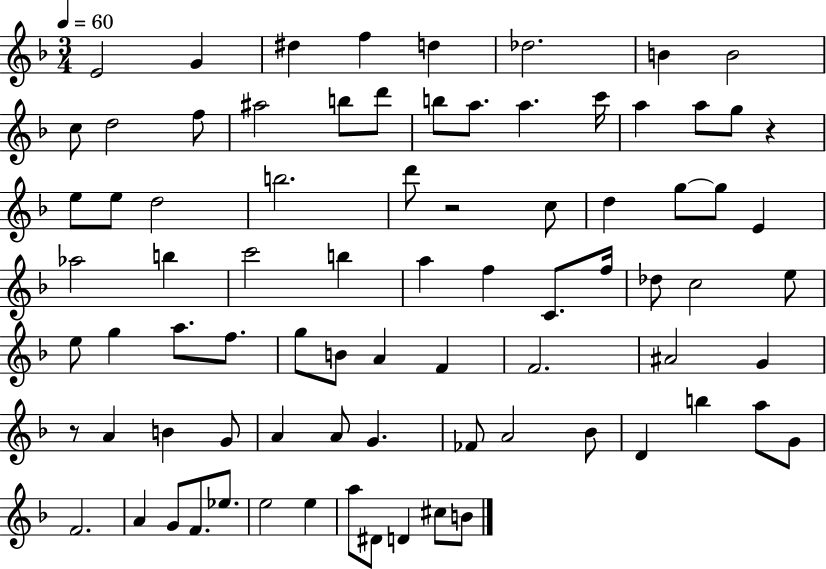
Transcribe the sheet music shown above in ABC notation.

X:1
T:
M:3/4
L:1/8
Q:1/4=60
K:F
E4 G2 | ^d2 f2 =d2 | _d6 | =B2 =B4 |
c d4 f | ^a4 =b d' | =b a3/2 a3 c'/2 | a2 a g z2 |
e e d4 | =b6 | d' z4 c | d2 g- g E2 |
_a4 =b2 | c'4 =b2 | a2 f2 C3/2 f/2 | _d c4 e |
e g2 a3/2 f3/2 | g =B A2 F2 | F6 | ^A4 G2 |
z A2 =B2 G | A2 A G3 | _F A4 B | D2 =b2 a G |
F6 | A2 G F3/2 _e3/2 | e4 e2 | a ^D =D2 ^c =B |]